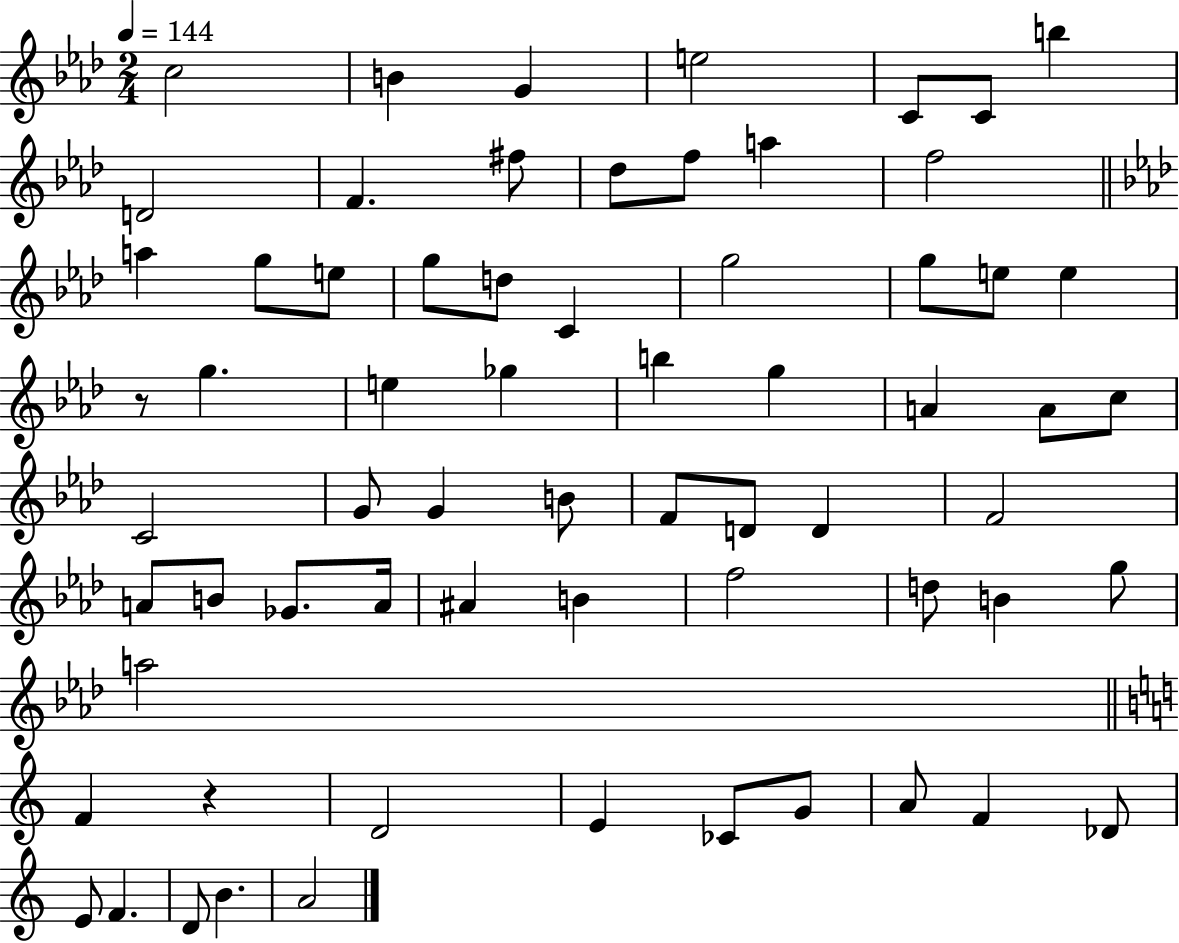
{
  \clef treble
  \numericTimeSignature
  \time 2/4
  \key aes \major
  \tempo 4 = 144
  c''2 | b'4 g'4 | e''2 | c'8 c'8 b''4 | \break d'2 | f'4. fis''8 | des''8 f''8 a''4 | f''2 | \break \bar "||" \break \key aes \major a''4 g''8 e''8 | g''8 d''8 c'4 | g''2 | g''8 e''8 e''4 | \break r8 g''4. | e''4 ges''4 | b''4 g''4 | a'4 a'8 c''8 | \break c'2 | g'8 g'4 b'8 | f'8 d'8 d'4 | f'2 | \break a'8 b'8 ges'8. a'16 | ais'4 b'4 | f''2 | d''8 b'4 g''8 | \break a''2 | \bar "||" \break \key a \minor f'4 r4 | d'2 | e'4 ces'8 g'8 | a'8 f'4 des'8 | \break e'8 f'4. | d'8 b'4. | a'2 | \bar "|."
}